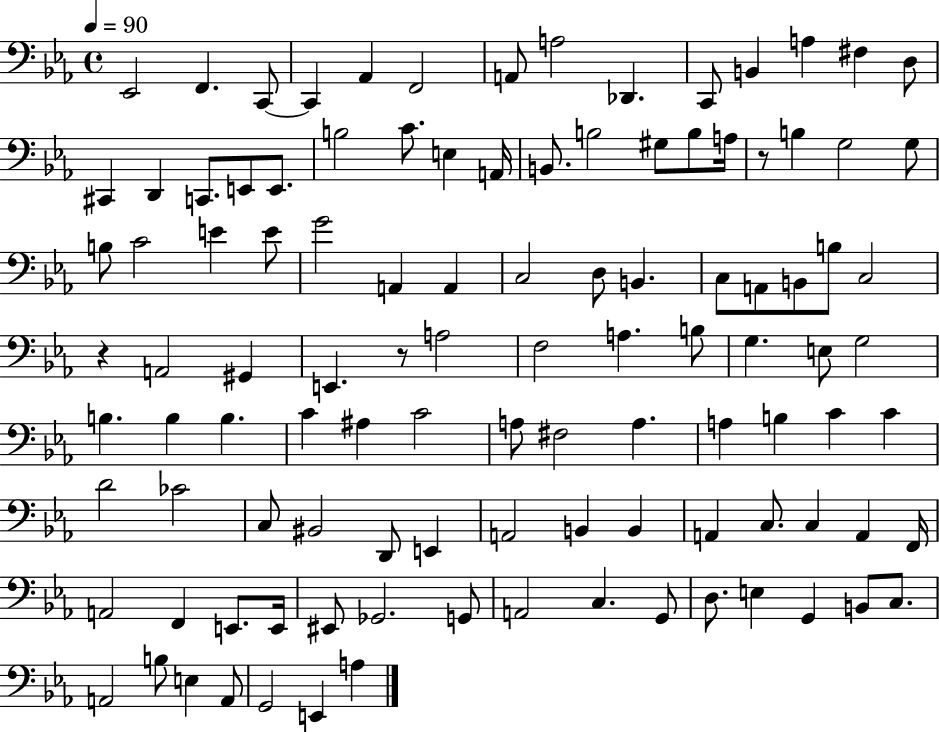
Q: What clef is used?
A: bass